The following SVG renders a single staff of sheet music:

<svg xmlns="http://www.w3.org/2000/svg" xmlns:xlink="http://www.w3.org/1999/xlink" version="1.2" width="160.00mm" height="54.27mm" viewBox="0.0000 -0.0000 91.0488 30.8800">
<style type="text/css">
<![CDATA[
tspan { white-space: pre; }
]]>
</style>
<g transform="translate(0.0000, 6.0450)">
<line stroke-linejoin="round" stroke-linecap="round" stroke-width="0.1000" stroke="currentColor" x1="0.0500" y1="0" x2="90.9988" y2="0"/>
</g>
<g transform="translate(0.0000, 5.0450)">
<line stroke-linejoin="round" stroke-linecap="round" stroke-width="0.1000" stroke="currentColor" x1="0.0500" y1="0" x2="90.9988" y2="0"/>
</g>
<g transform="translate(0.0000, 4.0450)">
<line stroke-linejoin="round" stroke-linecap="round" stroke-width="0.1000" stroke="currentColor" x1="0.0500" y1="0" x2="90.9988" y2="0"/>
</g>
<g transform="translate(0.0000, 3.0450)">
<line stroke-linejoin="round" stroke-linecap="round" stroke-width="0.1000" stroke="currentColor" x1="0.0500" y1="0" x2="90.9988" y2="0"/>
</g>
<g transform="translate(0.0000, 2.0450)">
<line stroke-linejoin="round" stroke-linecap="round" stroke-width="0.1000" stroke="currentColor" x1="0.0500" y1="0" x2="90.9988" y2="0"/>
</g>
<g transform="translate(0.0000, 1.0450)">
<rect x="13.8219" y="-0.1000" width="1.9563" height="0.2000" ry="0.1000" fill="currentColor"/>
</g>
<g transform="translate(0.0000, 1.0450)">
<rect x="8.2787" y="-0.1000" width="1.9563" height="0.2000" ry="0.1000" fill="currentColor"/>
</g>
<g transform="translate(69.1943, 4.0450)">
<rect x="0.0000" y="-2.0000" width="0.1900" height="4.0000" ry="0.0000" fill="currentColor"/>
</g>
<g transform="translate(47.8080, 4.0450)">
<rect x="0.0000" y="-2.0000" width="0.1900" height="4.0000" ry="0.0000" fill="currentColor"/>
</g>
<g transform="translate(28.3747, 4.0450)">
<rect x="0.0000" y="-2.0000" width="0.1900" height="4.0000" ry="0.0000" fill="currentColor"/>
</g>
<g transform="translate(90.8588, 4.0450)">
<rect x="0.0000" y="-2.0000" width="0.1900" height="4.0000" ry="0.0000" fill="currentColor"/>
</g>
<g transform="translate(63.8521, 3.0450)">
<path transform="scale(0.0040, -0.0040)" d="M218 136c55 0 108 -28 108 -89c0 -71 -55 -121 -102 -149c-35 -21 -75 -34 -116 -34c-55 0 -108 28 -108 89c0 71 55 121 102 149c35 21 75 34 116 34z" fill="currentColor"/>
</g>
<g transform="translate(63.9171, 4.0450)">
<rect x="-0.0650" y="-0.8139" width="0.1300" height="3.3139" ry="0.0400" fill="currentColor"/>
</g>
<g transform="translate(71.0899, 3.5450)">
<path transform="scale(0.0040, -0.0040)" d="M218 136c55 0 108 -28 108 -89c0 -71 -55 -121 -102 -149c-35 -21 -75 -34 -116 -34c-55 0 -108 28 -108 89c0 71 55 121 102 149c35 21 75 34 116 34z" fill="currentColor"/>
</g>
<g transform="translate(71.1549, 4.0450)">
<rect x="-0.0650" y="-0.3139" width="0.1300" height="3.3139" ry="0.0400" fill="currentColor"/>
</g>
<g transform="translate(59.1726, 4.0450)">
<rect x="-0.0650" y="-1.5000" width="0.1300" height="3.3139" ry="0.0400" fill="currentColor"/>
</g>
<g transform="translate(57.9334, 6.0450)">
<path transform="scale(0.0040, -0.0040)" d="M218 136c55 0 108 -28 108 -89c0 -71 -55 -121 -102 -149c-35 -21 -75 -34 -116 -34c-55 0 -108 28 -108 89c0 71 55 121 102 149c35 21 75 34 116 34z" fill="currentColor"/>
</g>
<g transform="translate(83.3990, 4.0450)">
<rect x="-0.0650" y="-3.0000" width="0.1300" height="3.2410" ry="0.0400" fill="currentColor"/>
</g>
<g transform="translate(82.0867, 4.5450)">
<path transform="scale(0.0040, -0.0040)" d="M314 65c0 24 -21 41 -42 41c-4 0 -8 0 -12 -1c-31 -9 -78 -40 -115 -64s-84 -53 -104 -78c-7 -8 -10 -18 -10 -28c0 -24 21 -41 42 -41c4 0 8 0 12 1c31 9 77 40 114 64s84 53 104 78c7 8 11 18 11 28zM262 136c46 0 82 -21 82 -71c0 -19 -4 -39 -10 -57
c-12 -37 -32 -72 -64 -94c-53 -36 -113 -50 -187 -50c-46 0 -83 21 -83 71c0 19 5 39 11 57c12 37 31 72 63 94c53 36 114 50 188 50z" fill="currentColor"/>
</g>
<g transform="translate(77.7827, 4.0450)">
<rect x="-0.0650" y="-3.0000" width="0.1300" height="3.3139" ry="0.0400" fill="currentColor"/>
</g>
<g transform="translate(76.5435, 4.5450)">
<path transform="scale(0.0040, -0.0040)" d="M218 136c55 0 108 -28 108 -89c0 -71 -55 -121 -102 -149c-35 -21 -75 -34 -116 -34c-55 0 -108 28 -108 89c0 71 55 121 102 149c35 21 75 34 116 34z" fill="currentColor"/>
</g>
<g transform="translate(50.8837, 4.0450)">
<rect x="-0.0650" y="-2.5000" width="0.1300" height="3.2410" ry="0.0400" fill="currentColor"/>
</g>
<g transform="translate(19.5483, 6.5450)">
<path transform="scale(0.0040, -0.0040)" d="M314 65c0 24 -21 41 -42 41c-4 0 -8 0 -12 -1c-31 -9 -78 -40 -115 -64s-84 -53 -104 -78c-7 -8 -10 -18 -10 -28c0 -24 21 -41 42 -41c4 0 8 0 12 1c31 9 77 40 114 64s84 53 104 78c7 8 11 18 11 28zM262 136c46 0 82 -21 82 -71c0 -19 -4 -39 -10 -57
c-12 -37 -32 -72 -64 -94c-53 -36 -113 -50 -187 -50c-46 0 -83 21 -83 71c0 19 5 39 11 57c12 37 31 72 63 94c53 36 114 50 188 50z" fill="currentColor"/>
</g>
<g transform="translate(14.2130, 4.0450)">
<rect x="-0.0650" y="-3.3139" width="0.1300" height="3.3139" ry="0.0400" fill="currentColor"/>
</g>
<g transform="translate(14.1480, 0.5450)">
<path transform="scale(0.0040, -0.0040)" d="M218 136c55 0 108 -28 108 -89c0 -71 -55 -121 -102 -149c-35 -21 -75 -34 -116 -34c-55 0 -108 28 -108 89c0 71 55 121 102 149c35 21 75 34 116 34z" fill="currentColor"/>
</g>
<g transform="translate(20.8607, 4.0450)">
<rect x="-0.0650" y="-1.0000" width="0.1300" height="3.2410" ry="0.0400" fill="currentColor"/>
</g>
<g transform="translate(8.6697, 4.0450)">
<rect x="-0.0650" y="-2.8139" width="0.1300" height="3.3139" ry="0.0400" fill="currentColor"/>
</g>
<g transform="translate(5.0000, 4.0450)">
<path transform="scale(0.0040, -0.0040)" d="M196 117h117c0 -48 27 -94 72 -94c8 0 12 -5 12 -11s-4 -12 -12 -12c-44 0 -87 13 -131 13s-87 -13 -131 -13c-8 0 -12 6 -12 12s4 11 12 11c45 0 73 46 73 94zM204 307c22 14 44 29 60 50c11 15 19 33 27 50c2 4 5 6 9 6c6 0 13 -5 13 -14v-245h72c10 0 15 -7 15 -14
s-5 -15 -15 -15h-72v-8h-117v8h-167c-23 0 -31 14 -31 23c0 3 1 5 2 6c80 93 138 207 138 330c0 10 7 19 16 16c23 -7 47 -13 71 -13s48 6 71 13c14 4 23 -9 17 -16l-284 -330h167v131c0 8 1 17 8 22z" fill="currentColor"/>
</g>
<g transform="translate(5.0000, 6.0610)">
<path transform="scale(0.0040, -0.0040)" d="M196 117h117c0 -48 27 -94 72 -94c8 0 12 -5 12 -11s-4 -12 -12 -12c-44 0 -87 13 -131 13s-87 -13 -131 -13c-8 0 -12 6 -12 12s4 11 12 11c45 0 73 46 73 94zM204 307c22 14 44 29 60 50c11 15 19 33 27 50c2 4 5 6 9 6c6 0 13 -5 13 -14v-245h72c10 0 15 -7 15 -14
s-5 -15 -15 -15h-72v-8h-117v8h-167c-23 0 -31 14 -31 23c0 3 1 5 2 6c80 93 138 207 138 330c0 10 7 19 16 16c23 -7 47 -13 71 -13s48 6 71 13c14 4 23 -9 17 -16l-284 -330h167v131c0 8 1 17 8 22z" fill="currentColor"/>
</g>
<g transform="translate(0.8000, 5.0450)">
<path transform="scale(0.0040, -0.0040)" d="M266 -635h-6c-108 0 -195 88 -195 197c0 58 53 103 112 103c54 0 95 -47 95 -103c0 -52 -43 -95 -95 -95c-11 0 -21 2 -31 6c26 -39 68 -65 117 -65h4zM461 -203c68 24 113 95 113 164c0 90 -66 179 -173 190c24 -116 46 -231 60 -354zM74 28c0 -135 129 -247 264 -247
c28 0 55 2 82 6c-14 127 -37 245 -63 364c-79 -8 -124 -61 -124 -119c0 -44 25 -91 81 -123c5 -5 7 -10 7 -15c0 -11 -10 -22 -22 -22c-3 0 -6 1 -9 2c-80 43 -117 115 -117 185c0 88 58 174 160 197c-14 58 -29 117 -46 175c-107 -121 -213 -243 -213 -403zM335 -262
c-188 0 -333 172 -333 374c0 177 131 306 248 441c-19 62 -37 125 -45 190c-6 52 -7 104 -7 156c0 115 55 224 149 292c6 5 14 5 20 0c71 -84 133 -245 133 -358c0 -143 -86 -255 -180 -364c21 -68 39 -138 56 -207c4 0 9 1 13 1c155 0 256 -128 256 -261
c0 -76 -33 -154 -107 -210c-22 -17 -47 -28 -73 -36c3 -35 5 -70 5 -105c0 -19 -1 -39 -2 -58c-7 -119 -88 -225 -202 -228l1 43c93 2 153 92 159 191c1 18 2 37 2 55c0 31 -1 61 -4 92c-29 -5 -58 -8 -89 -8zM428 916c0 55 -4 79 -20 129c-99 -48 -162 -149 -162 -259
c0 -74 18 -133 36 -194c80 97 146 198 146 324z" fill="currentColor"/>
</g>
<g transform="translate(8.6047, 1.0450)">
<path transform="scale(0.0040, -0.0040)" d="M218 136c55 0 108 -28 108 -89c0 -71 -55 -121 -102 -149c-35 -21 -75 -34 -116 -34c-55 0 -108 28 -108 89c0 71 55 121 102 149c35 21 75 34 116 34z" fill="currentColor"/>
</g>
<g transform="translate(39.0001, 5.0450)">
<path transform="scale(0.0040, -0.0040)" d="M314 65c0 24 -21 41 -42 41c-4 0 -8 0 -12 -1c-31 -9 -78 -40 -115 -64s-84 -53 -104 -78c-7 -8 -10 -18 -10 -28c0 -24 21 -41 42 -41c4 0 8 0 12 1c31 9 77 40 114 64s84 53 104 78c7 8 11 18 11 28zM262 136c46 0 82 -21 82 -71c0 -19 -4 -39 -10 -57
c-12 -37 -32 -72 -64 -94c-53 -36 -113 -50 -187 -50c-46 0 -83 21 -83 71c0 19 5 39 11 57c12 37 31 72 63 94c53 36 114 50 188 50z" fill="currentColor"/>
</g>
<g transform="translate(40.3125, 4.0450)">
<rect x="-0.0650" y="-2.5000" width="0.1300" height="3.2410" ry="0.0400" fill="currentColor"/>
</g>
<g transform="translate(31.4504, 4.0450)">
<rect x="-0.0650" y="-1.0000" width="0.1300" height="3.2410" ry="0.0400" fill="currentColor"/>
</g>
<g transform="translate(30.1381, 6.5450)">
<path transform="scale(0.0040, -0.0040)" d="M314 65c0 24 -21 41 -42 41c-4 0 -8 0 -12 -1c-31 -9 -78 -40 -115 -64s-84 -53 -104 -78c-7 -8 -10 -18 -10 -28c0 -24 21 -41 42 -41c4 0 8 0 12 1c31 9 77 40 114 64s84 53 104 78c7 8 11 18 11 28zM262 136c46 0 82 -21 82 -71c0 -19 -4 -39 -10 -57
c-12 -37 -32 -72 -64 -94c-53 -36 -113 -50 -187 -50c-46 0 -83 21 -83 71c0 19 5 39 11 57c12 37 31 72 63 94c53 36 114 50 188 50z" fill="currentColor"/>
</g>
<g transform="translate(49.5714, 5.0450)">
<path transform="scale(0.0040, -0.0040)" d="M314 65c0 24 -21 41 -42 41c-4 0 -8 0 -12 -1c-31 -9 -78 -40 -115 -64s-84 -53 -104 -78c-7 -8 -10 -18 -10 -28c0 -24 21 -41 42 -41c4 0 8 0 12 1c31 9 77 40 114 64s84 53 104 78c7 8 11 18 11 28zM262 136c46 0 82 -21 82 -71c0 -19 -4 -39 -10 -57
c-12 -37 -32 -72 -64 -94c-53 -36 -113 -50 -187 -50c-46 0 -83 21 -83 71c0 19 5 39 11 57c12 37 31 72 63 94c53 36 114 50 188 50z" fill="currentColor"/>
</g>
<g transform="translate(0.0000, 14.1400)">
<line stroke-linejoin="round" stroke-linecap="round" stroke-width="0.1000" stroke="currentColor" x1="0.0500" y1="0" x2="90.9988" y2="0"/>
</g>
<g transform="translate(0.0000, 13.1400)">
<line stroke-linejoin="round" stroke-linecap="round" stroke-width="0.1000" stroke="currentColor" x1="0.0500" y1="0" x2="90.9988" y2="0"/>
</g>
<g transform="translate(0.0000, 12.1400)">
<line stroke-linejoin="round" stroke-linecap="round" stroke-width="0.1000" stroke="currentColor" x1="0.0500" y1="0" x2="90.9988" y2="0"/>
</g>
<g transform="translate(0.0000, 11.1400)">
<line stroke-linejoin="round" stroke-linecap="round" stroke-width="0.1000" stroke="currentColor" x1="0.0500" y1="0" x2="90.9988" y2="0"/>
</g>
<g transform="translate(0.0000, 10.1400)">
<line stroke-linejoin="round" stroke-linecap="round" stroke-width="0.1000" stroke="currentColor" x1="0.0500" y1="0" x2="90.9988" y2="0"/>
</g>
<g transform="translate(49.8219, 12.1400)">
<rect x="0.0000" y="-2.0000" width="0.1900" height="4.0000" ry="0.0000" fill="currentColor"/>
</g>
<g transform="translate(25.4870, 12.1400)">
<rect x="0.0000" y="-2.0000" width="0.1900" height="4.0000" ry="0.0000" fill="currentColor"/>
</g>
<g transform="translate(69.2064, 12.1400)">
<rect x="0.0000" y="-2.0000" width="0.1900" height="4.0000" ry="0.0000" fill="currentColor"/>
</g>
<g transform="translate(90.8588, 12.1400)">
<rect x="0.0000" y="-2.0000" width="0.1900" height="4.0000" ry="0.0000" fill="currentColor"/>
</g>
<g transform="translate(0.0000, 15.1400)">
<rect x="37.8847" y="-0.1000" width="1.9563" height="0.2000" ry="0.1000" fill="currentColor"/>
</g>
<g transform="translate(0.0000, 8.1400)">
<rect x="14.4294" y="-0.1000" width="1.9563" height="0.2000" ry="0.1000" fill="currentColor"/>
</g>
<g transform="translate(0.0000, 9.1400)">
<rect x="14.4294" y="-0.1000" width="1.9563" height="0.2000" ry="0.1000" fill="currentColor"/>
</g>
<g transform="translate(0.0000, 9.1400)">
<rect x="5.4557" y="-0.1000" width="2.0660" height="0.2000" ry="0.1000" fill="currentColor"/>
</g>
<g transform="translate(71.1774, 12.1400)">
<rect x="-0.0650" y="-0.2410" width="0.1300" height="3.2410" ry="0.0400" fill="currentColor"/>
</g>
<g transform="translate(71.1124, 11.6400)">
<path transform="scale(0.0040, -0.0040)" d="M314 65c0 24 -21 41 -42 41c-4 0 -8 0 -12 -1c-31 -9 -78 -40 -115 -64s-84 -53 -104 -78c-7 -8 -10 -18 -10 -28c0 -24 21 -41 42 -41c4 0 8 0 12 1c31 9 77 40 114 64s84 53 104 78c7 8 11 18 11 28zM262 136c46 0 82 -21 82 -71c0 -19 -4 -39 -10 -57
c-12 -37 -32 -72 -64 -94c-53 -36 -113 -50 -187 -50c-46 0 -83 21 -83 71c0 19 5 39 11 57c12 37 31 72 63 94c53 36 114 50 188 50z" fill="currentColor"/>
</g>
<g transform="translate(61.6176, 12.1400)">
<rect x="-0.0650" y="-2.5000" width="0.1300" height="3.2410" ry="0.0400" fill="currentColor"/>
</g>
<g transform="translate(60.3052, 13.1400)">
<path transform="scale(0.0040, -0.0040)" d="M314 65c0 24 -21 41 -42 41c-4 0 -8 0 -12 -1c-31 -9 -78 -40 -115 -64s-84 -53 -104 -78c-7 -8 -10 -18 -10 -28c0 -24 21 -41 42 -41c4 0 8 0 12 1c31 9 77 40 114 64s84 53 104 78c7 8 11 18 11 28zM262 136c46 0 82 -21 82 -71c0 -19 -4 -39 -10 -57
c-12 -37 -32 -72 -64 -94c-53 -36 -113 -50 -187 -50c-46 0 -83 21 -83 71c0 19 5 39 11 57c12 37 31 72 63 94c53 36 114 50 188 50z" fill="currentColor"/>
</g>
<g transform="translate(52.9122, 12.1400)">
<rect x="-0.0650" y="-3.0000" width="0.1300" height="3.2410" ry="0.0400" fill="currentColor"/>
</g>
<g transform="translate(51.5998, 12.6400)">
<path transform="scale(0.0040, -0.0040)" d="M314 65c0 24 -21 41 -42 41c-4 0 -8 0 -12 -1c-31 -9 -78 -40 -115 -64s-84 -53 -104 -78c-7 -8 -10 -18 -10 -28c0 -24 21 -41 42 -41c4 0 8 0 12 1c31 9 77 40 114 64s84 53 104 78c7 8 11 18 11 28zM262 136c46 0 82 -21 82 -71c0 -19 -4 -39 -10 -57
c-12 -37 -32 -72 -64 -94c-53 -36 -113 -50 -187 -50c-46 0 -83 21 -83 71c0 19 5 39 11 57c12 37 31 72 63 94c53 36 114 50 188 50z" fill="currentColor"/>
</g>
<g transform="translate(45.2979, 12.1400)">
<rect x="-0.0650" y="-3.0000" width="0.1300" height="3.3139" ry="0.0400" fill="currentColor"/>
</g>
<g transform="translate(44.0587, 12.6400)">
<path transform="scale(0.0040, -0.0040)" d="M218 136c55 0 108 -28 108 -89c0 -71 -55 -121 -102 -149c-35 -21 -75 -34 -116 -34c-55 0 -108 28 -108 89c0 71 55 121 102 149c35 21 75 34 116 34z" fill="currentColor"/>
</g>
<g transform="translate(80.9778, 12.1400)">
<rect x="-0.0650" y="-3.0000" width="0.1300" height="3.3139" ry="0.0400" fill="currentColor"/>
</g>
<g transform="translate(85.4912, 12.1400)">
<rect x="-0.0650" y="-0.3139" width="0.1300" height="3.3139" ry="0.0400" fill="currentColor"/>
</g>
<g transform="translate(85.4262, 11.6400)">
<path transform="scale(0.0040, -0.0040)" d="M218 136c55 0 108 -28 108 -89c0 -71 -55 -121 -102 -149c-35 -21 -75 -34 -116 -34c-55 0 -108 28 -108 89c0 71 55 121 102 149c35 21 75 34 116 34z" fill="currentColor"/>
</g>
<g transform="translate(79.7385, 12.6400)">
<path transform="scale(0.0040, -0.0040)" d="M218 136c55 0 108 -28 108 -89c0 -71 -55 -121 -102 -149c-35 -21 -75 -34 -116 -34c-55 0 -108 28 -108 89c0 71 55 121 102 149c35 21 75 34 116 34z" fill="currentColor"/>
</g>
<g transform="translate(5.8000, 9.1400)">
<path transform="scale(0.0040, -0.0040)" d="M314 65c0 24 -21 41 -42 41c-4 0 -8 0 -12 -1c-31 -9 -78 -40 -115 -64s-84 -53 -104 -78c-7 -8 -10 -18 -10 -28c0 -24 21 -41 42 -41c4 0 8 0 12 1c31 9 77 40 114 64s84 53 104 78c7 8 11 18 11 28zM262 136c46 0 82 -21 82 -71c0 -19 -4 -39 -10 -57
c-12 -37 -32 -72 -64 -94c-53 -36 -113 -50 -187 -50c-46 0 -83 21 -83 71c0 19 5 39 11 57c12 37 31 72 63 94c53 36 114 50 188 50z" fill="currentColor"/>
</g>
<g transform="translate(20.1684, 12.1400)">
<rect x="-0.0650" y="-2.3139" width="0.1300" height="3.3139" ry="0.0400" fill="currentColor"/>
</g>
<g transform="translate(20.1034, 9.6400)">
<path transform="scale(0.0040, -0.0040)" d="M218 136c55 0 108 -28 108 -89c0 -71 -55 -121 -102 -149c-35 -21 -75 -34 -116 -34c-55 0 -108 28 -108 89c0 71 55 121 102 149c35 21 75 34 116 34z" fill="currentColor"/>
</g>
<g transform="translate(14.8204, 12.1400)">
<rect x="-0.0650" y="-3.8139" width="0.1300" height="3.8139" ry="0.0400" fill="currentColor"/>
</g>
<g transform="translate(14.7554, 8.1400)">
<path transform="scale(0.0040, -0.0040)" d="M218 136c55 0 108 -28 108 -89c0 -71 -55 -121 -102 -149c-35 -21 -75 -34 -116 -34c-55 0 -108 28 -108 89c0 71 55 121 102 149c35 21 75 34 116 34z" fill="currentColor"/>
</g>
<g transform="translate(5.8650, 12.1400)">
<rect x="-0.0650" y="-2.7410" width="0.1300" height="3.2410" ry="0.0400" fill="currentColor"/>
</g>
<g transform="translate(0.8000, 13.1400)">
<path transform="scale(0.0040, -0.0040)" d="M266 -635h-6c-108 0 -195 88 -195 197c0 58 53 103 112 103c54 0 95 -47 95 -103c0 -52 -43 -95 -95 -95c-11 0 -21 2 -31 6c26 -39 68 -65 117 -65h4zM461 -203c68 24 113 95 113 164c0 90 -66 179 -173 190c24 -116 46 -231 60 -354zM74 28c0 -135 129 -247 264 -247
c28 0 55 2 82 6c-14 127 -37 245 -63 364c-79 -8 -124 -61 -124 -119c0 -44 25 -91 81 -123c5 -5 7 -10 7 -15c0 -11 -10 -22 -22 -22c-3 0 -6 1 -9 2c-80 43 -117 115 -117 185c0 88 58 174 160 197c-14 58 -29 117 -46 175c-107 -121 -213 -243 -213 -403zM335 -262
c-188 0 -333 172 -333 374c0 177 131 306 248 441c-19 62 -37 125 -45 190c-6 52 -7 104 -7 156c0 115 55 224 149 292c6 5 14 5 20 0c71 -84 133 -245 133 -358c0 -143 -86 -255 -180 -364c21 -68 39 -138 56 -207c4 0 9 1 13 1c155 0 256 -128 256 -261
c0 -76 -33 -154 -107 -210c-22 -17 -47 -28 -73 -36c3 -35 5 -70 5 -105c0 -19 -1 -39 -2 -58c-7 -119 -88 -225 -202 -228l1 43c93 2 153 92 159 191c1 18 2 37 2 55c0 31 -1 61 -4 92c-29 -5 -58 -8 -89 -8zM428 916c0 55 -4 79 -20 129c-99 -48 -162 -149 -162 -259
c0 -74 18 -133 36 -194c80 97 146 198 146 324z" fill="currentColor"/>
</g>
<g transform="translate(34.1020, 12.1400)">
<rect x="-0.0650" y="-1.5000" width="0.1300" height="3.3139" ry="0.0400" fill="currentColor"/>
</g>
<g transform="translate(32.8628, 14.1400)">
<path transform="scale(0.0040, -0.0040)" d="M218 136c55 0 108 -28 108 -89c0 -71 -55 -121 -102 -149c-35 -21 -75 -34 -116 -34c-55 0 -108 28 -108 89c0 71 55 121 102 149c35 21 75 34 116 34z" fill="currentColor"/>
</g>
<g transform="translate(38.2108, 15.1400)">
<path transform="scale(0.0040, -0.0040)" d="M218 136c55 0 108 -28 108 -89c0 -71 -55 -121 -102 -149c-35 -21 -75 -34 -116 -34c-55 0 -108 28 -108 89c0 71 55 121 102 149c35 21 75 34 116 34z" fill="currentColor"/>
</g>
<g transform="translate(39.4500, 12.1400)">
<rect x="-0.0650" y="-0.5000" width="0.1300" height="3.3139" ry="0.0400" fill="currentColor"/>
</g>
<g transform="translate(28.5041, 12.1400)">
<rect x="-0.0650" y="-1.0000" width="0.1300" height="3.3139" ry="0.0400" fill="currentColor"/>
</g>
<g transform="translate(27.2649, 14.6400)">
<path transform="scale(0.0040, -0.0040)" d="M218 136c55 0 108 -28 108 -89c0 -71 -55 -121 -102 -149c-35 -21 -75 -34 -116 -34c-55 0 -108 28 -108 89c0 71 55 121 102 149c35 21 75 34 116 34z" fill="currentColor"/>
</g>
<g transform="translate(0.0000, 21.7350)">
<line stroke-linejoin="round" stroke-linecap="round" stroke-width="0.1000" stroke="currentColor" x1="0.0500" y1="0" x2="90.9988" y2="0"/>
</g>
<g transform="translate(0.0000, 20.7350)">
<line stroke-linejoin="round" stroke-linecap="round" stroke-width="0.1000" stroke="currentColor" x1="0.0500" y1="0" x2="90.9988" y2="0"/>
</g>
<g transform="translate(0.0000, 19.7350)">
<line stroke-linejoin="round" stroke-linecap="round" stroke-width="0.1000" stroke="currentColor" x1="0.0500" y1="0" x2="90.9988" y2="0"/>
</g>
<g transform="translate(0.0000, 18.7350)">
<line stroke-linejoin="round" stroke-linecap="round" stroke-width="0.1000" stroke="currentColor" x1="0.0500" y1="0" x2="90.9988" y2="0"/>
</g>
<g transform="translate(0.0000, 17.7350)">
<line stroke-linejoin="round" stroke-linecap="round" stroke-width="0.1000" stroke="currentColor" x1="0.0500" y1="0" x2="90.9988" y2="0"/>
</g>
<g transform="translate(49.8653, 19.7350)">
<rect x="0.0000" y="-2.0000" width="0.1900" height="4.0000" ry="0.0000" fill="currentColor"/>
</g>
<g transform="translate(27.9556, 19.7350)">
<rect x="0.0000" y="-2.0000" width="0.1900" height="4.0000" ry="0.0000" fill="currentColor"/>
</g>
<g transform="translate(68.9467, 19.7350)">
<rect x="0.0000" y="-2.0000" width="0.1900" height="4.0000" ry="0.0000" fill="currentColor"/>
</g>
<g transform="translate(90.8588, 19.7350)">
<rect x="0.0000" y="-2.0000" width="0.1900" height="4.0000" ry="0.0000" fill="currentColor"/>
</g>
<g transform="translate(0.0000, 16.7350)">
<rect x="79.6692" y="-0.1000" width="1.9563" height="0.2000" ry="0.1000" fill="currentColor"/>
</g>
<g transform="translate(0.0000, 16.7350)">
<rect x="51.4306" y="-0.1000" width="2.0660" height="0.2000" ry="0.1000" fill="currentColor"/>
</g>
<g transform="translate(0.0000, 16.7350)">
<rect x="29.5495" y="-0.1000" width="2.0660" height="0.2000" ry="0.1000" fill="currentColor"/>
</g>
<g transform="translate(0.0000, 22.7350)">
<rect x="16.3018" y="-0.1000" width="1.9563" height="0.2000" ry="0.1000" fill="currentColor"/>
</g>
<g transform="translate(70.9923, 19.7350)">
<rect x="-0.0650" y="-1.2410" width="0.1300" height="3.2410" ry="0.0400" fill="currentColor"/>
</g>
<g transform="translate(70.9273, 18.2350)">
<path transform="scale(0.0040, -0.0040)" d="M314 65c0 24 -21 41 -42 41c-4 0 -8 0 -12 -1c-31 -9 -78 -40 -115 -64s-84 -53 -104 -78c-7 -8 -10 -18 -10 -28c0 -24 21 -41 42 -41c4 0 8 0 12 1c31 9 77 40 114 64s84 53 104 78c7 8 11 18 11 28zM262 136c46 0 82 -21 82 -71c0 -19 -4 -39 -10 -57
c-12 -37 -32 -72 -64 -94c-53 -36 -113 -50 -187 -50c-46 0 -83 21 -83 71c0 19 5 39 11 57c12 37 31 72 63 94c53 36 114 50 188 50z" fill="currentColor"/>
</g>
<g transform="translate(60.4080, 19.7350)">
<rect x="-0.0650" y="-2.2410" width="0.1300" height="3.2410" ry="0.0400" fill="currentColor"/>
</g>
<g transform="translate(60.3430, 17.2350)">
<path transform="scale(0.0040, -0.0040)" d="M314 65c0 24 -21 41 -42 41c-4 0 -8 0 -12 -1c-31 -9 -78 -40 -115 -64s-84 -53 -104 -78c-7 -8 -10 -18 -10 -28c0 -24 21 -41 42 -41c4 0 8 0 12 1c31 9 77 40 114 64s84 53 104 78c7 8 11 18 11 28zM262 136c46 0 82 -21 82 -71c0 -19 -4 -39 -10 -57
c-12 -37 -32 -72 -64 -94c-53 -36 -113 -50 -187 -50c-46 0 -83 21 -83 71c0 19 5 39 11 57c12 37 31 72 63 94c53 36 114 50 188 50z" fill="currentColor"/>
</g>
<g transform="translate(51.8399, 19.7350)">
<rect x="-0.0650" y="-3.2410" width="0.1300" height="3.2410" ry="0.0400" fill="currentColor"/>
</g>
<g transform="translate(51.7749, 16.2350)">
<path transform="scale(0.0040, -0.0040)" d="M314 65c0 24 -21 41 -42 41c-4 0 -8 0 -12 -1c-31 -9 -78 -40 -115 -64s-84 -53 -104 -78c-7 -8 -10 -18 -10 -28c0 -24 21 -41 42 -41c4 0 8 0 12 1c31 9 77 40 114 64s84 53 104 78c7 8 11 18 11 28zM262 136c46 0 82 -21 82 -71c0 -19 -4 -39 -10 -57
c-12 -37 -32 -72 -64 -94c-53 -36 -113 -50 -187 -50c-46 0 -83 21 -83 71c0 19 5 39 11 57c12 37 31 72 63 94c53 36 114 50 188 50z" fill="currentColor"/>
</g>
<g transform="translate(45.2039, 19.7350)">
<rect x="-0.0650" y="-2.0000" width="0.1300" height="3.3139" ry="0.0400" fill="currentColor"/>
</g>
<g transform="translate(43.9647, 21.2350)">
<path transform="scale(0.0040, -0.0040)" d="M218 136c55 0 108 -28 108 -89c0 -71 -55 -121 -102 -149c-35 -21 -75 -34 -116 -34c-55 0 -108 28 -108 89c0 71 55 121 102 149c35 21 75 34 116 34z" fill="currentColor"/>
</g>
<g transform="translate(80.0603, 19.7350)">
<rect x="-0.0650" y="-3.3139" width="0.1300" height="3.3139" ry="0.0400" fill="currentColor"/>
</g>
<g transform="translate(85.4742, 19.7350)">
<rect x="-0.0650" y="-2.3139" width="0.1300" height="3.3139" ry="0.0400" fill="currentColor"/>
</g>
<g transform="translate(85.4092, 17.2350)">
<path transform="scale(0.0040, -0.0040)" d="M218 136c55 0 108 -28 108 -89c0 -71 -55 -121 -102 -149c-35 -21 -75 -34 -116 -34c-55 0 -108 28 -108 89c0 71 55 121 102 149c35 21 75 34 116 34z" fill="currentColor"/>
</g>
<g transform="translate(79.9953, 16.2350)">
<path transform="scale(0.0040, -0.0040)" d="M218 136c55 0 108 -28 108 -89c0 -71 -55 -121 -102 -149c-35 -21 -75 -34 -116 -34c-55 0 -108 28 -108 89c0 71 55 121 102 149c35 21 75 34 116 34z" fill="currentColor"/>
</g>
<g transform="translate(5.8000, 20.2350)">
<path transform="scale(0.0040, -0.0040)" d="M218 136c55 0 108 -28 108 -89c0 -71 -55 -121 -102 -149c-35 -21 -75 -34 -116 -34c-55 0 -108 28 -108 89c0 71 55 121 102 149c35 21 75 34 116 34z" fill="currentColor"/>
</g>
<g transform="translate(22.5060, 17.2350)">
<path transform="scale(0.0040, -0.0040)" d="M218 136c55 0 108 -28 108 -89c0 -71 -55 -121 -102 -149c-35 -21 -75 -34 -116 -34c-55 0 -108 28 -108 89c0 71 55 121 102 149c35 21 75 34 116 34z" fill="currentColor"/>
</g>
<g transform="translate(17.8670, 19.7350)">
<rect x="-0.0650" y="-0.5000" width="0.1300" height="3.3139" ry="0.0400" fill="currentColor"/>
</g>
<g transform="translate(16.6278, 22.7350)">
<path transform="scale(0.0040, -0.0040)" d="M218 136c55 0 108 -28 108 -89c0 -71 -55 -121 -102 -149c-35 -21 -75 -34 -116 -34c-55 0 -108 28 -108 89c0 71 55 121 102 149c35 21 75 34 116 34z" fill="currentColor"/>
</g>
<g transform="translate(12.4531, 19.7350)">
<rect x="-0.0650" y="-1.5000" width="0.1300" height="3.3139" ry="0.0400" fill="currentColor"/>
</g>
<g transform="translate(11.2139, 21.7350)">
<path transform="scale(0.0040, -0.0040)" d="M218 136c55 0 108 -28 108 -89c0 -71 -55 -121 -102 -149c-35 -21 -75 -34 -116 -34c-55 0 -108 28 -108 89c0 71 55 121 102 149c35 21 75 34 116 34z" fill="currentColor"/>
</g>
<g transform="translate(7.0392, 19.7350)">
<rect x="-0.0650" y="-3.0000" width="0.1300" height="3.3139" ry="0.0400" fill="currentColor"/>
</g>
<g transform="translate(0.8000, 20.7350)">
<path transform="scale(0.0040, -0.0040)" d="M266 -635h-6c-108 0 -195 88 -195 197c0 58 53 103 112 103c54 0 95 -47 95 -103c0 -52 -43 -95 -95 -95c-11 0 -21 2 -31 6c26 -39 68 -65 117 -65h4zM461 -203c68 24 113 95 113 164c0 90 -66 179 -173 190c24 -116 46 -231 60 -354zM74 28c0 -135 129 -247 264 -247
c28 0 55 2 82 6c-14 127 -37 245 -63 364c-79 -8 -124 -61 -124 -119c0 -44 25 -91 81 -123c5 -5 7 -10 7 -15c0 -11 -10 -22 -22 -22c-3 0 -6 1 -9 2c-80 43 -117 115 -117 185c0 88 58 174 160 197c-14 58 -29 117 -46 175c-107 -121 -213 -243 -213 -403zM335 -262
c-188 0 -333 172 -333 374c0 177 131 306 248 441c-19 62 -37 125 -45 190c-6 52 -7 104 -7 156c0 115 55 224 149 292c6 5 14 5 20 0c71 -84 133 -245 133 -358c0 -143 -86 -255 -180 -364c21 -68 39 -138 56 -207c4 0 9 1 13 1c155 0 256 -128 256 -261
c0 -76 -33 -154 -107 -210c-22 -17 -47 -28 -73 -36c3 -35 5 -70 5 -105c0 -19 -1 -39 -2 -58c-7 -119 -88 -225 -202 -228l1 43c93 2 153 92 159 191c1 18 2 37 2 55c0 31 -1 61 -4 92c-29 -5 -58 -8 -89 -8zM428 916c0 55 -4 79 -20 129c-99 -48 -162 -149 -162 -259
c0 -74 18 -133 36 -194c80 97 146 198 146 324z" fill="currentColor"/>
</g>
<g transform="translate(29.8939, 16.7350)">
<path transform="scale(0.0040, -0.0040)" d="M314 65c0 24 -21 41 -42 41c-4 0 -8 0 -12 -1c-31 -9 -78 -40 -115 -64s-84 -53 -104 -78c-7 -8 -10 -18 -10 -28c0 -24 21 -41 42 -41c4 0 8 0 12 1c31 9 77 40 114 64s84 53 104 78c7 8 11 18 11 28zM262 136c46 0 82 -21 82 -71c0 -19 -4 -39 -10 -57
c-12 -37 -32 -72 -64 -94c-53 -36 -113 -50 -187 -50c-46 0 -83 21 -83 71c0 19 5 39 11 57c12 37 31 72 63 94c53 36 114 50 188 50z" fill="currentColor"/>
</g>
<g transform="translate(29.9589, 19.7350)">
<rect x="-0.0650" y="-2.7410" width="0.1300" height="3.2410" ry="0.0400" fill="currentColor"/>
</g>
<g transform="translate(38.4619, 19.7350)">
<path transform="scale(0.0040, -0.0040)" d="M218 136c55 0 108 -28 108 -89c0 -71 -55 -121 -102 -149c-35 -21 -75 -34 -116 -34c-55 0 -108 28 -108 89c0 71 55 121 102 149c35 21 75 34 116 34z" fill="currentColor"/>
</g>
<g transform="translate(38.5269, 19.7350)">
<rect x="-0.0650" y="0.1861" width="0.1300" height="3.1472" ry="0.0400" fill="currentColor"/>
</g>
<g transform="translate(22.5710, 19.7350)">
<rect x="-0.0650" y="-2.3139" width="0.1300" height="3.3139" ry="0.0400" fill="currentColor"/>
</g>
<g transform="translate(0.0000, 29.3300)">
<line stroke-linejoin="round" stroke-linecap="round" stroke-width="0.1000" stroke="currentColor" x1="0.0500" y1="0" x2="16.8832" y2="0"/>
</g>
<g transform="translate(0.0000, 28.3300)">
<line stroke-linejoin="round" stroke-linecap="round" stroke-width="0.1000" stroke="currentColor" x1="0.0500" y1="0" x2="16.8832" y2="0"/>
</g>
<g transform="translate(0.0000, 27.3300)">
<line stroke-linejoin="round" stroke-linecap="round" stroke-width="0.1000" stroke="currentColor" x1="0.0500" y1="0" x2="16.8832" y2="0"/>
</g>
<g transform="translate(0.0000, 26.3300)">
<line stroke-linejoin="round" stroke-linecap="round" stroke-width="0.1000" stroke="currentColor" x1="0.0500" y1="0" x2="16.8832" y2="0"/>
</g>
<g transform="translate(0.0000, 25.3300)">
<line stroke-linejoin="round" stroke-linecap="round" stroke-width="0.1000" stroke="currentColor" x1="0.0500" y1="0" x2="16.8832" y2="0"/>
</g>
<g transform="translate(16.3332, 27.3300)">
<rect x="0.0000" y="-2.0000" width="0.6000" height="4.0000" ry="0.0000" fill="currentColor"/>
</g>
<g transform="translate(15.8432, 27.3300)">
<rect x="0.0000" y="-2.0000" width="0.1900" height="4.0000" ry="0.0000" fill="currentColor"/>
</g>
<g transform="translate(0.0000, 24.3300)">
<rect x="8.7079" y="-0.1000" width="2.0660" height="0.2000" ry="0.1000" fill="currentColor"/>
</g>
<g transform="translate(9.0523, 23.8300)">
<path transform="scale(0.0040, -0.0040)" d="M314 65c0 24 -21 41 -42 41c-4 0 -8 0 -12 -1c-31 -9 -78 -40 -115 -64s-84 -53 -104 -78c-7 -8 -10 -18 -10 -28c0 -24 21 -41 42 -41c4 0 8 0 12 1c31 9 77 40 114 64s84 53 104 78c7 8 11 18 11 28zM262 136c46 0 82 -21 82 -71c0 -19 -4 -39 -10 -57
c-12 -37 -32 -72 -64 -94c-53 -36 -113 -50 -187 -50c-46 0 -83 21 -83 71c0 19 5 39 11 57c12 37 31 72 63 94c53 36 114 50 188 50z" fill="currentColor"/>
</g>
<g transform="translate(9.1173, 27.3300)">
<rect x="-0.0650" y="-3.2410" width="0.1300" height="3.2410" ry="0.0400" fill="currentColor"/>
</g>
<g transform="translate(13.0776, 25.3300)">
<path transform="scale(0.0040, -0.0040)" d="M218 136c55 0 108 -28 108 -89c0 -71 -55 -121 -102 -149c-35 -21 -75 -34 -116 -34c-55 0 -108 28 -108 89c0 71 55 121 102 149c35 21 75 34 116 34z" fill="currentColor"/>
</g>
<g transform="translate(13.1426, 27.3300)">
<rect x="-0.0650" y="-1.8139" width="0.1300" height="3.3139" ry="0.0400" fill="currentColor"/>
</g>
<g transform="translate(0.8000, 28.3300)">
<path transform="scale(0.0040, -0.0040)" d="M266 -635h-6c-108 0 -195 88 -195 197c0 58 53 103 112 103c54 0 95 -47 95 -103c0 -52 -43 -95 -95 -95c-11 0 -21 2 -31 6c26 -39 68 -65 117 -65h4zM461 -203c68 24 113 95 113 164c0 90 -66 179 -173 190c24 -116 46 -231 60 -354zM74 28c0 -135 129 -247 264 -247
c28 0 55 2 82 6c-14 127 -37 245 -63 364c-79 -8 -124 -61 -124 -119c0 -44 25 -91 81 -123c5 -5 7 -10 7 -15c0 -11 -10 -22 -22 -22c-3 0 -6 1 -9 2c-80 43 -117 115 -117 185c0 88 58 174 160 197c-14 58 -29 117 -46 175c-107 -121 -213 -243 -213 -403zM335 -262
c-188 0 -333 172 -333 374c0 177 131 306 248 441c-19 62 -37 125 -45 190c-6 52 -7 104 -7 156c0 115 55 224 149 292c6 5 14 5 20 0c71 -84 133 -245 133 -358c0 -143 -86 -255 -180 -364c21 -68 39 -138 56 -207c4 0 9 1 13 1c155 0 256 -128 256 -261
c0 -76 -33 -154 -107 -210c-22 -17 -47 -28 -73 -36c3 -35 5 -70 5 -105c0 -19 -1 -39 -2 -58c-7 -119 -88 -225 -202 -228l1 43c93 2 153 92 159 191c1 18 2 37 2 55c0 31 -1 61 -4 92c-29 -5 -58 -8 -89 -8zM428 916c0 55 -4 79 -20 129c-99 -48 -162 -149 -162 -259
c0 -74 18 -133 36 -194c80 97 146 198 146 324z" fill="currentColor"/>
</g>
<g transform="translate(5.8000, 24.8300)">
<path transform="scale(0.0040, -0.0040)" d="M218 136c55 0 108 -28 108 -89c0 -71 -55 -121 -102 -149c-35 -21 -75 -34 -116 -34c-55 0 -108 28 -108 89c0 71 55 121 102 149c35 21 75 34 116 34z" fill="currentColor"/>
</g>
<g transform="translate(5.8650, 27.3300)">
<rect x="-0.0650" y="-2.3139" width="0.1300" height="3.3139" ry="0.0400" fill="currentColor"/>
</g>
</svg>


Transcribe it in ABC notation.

X:1
T:
M:4/4
L:1/8
K:C
a2 b2 D4 | D4 G4 | G4 E2 d2 | c2 A2 A4 |
a4 c'2 g2 | D2 E2 C2 A2 | A4 G4 | c4 A2 c2 |
A2 E2 C2 g2 | a4 B2 F2 | b4 g4 | e4 b2 g2 |
g2 b4 f2 |]